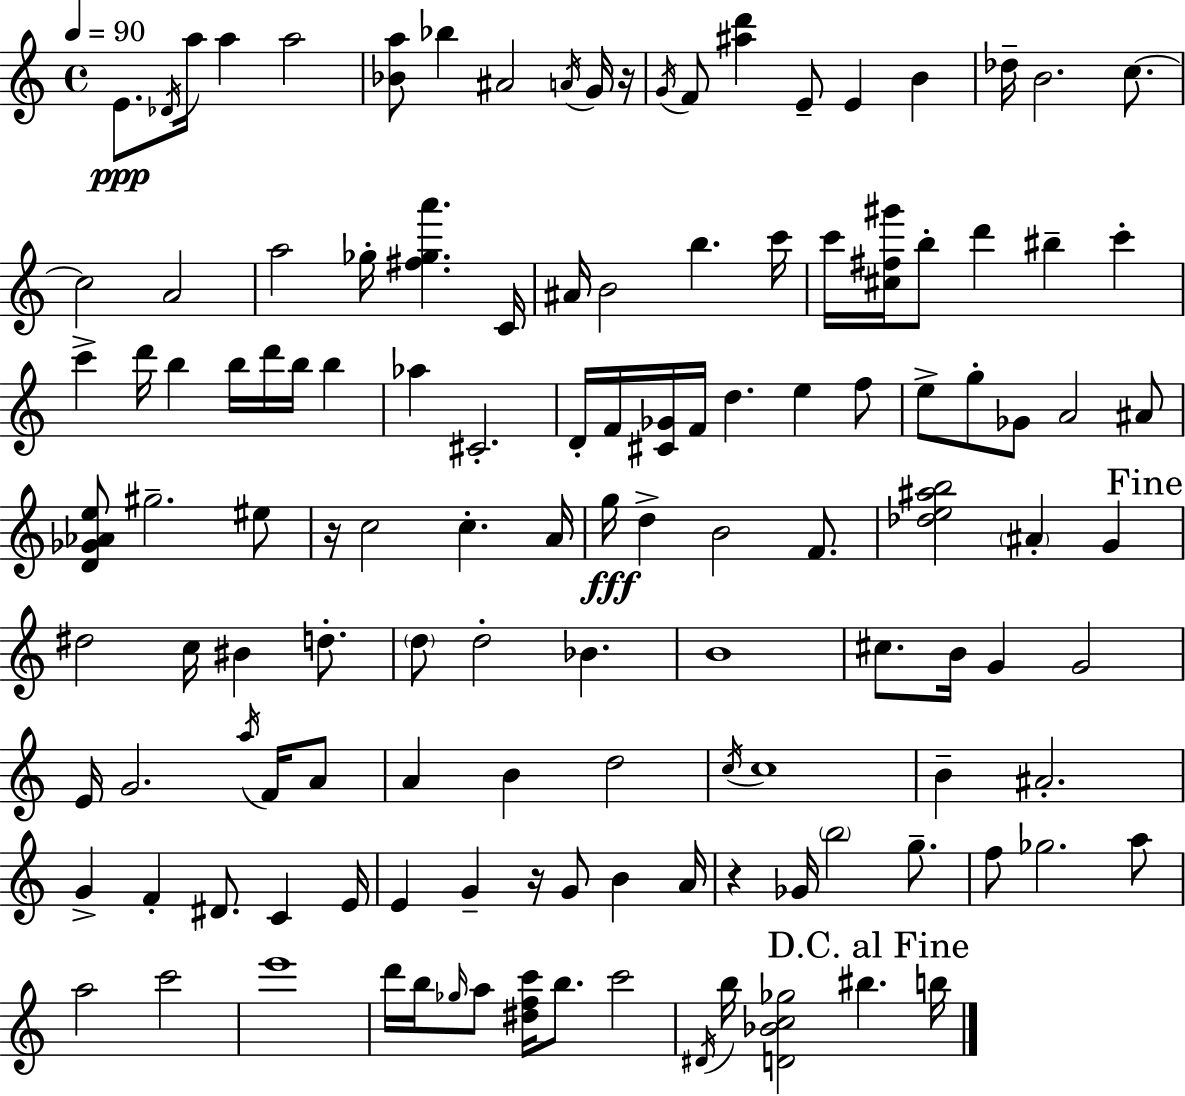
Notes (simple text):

E4/e. {Db4/s} A5/s A5/q A5/h [Bb4,A5]/e Bb5/q A#4/h {A4/s} G4/s R/s {G4/s} F4/e [A#5,D6]/q E4/e E4/q B4/q Db5/s B4/h. C5/e. C5/h A4/h A5/h Gb5/s [F#5,Gb5,A6]/q. C4/s A#4/s B4/h B5/q. C6/s C6/s [C#5,F#5,G#6]/s B5/e D6/q B#5/q C6/q C6/q D6/s B5/q B5/s D6/s B5/s B5/q Ab5/q C#4/h. D4/s F4/s [C#4,Gb4]/s F4/s D5/q. E5/q F5/e E5/e G5/e Gb4/e A4/h A#4/e [D4,Gb4,Ab4,E5]/e G#5/h. E#5/e R/s C5/h C5/q. A4/s G5/s D5/q B4/h F4/e. [Db5,E5,A#5,B5]/h A#4/q G4/q D#5/h C5/s B#4/q D5/e. D5/e D5/h Bb4/q. B4/w C#5/e. B4/s G4/q G4/h E4/s G4/h. {A5/s} F4/s A4/e A4/q B4/q D5/h {C5/s} C5/w B4/q A#4/h. G4/q F4/q D#4/e. C4/q E4/s E4/q G4/q R/s G4/e B4/q A4/s R/q Gb4/s B5/h G5/e. F5/e Gb5/h. A5/e A5/h C6/h E6/w D6/s B5/s {Gb5/s} A5/e [D#5,F5,C6]/s B5/e. C6/h {D#4/s} B5/s [D4,Bb4,C5,Gb5]/h B#5/q. B5/s